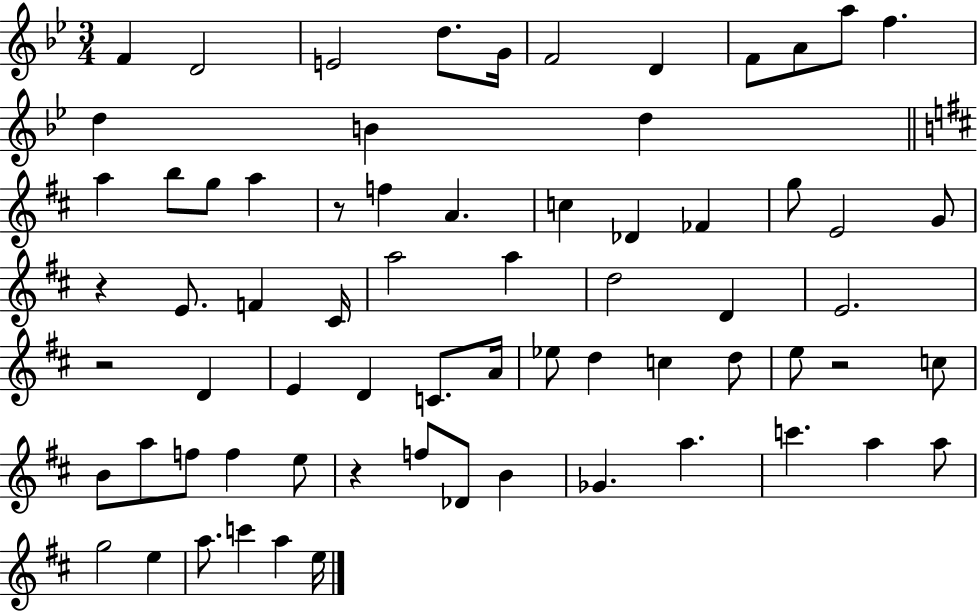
{
  \clef treble
  \numericTimeSignature
  \time 3/4
  \key bes \major
  f'4 d'2 | e'2 d''8. g'16 | f'2 d'4 | f'8 a'8 a''8 f''4. | \break d''4 b'4 d''4 | \bar "||" \break \key d \major a''4 b''8 g''8 a''4 | r8 f''4 a'4. | c''4 des'4 fes'4 | g''8 e'2 g'8 | \break r4 e'8. f'4 cis'16 | a''2 a''4 | d''2 d'4 | e'2. | \break r2 d'4 | e'4 d'4 c'8. a'16 | ees''8 d''4 c''4 d''8 | e''8 r2 c''8 | \break b'8 a''8 f''8 f''4 e''8 | r4 f''8 des'8 b'4 | ges'4. a''4. | c'''4. a''4 a''8 | \break g''2 e''4 | a''8. c'''4 a''4 e''16 | \bar "|."
}